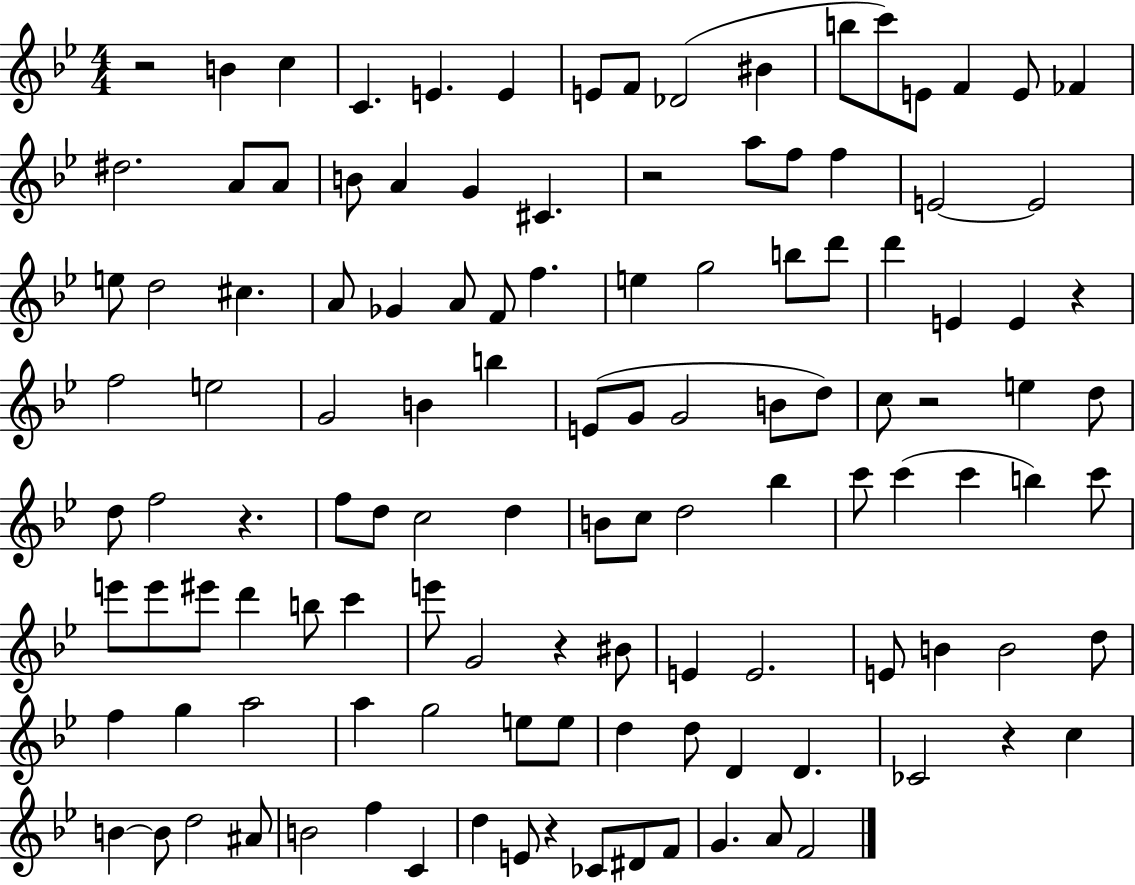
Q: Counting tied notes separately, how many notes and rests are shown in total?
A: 121